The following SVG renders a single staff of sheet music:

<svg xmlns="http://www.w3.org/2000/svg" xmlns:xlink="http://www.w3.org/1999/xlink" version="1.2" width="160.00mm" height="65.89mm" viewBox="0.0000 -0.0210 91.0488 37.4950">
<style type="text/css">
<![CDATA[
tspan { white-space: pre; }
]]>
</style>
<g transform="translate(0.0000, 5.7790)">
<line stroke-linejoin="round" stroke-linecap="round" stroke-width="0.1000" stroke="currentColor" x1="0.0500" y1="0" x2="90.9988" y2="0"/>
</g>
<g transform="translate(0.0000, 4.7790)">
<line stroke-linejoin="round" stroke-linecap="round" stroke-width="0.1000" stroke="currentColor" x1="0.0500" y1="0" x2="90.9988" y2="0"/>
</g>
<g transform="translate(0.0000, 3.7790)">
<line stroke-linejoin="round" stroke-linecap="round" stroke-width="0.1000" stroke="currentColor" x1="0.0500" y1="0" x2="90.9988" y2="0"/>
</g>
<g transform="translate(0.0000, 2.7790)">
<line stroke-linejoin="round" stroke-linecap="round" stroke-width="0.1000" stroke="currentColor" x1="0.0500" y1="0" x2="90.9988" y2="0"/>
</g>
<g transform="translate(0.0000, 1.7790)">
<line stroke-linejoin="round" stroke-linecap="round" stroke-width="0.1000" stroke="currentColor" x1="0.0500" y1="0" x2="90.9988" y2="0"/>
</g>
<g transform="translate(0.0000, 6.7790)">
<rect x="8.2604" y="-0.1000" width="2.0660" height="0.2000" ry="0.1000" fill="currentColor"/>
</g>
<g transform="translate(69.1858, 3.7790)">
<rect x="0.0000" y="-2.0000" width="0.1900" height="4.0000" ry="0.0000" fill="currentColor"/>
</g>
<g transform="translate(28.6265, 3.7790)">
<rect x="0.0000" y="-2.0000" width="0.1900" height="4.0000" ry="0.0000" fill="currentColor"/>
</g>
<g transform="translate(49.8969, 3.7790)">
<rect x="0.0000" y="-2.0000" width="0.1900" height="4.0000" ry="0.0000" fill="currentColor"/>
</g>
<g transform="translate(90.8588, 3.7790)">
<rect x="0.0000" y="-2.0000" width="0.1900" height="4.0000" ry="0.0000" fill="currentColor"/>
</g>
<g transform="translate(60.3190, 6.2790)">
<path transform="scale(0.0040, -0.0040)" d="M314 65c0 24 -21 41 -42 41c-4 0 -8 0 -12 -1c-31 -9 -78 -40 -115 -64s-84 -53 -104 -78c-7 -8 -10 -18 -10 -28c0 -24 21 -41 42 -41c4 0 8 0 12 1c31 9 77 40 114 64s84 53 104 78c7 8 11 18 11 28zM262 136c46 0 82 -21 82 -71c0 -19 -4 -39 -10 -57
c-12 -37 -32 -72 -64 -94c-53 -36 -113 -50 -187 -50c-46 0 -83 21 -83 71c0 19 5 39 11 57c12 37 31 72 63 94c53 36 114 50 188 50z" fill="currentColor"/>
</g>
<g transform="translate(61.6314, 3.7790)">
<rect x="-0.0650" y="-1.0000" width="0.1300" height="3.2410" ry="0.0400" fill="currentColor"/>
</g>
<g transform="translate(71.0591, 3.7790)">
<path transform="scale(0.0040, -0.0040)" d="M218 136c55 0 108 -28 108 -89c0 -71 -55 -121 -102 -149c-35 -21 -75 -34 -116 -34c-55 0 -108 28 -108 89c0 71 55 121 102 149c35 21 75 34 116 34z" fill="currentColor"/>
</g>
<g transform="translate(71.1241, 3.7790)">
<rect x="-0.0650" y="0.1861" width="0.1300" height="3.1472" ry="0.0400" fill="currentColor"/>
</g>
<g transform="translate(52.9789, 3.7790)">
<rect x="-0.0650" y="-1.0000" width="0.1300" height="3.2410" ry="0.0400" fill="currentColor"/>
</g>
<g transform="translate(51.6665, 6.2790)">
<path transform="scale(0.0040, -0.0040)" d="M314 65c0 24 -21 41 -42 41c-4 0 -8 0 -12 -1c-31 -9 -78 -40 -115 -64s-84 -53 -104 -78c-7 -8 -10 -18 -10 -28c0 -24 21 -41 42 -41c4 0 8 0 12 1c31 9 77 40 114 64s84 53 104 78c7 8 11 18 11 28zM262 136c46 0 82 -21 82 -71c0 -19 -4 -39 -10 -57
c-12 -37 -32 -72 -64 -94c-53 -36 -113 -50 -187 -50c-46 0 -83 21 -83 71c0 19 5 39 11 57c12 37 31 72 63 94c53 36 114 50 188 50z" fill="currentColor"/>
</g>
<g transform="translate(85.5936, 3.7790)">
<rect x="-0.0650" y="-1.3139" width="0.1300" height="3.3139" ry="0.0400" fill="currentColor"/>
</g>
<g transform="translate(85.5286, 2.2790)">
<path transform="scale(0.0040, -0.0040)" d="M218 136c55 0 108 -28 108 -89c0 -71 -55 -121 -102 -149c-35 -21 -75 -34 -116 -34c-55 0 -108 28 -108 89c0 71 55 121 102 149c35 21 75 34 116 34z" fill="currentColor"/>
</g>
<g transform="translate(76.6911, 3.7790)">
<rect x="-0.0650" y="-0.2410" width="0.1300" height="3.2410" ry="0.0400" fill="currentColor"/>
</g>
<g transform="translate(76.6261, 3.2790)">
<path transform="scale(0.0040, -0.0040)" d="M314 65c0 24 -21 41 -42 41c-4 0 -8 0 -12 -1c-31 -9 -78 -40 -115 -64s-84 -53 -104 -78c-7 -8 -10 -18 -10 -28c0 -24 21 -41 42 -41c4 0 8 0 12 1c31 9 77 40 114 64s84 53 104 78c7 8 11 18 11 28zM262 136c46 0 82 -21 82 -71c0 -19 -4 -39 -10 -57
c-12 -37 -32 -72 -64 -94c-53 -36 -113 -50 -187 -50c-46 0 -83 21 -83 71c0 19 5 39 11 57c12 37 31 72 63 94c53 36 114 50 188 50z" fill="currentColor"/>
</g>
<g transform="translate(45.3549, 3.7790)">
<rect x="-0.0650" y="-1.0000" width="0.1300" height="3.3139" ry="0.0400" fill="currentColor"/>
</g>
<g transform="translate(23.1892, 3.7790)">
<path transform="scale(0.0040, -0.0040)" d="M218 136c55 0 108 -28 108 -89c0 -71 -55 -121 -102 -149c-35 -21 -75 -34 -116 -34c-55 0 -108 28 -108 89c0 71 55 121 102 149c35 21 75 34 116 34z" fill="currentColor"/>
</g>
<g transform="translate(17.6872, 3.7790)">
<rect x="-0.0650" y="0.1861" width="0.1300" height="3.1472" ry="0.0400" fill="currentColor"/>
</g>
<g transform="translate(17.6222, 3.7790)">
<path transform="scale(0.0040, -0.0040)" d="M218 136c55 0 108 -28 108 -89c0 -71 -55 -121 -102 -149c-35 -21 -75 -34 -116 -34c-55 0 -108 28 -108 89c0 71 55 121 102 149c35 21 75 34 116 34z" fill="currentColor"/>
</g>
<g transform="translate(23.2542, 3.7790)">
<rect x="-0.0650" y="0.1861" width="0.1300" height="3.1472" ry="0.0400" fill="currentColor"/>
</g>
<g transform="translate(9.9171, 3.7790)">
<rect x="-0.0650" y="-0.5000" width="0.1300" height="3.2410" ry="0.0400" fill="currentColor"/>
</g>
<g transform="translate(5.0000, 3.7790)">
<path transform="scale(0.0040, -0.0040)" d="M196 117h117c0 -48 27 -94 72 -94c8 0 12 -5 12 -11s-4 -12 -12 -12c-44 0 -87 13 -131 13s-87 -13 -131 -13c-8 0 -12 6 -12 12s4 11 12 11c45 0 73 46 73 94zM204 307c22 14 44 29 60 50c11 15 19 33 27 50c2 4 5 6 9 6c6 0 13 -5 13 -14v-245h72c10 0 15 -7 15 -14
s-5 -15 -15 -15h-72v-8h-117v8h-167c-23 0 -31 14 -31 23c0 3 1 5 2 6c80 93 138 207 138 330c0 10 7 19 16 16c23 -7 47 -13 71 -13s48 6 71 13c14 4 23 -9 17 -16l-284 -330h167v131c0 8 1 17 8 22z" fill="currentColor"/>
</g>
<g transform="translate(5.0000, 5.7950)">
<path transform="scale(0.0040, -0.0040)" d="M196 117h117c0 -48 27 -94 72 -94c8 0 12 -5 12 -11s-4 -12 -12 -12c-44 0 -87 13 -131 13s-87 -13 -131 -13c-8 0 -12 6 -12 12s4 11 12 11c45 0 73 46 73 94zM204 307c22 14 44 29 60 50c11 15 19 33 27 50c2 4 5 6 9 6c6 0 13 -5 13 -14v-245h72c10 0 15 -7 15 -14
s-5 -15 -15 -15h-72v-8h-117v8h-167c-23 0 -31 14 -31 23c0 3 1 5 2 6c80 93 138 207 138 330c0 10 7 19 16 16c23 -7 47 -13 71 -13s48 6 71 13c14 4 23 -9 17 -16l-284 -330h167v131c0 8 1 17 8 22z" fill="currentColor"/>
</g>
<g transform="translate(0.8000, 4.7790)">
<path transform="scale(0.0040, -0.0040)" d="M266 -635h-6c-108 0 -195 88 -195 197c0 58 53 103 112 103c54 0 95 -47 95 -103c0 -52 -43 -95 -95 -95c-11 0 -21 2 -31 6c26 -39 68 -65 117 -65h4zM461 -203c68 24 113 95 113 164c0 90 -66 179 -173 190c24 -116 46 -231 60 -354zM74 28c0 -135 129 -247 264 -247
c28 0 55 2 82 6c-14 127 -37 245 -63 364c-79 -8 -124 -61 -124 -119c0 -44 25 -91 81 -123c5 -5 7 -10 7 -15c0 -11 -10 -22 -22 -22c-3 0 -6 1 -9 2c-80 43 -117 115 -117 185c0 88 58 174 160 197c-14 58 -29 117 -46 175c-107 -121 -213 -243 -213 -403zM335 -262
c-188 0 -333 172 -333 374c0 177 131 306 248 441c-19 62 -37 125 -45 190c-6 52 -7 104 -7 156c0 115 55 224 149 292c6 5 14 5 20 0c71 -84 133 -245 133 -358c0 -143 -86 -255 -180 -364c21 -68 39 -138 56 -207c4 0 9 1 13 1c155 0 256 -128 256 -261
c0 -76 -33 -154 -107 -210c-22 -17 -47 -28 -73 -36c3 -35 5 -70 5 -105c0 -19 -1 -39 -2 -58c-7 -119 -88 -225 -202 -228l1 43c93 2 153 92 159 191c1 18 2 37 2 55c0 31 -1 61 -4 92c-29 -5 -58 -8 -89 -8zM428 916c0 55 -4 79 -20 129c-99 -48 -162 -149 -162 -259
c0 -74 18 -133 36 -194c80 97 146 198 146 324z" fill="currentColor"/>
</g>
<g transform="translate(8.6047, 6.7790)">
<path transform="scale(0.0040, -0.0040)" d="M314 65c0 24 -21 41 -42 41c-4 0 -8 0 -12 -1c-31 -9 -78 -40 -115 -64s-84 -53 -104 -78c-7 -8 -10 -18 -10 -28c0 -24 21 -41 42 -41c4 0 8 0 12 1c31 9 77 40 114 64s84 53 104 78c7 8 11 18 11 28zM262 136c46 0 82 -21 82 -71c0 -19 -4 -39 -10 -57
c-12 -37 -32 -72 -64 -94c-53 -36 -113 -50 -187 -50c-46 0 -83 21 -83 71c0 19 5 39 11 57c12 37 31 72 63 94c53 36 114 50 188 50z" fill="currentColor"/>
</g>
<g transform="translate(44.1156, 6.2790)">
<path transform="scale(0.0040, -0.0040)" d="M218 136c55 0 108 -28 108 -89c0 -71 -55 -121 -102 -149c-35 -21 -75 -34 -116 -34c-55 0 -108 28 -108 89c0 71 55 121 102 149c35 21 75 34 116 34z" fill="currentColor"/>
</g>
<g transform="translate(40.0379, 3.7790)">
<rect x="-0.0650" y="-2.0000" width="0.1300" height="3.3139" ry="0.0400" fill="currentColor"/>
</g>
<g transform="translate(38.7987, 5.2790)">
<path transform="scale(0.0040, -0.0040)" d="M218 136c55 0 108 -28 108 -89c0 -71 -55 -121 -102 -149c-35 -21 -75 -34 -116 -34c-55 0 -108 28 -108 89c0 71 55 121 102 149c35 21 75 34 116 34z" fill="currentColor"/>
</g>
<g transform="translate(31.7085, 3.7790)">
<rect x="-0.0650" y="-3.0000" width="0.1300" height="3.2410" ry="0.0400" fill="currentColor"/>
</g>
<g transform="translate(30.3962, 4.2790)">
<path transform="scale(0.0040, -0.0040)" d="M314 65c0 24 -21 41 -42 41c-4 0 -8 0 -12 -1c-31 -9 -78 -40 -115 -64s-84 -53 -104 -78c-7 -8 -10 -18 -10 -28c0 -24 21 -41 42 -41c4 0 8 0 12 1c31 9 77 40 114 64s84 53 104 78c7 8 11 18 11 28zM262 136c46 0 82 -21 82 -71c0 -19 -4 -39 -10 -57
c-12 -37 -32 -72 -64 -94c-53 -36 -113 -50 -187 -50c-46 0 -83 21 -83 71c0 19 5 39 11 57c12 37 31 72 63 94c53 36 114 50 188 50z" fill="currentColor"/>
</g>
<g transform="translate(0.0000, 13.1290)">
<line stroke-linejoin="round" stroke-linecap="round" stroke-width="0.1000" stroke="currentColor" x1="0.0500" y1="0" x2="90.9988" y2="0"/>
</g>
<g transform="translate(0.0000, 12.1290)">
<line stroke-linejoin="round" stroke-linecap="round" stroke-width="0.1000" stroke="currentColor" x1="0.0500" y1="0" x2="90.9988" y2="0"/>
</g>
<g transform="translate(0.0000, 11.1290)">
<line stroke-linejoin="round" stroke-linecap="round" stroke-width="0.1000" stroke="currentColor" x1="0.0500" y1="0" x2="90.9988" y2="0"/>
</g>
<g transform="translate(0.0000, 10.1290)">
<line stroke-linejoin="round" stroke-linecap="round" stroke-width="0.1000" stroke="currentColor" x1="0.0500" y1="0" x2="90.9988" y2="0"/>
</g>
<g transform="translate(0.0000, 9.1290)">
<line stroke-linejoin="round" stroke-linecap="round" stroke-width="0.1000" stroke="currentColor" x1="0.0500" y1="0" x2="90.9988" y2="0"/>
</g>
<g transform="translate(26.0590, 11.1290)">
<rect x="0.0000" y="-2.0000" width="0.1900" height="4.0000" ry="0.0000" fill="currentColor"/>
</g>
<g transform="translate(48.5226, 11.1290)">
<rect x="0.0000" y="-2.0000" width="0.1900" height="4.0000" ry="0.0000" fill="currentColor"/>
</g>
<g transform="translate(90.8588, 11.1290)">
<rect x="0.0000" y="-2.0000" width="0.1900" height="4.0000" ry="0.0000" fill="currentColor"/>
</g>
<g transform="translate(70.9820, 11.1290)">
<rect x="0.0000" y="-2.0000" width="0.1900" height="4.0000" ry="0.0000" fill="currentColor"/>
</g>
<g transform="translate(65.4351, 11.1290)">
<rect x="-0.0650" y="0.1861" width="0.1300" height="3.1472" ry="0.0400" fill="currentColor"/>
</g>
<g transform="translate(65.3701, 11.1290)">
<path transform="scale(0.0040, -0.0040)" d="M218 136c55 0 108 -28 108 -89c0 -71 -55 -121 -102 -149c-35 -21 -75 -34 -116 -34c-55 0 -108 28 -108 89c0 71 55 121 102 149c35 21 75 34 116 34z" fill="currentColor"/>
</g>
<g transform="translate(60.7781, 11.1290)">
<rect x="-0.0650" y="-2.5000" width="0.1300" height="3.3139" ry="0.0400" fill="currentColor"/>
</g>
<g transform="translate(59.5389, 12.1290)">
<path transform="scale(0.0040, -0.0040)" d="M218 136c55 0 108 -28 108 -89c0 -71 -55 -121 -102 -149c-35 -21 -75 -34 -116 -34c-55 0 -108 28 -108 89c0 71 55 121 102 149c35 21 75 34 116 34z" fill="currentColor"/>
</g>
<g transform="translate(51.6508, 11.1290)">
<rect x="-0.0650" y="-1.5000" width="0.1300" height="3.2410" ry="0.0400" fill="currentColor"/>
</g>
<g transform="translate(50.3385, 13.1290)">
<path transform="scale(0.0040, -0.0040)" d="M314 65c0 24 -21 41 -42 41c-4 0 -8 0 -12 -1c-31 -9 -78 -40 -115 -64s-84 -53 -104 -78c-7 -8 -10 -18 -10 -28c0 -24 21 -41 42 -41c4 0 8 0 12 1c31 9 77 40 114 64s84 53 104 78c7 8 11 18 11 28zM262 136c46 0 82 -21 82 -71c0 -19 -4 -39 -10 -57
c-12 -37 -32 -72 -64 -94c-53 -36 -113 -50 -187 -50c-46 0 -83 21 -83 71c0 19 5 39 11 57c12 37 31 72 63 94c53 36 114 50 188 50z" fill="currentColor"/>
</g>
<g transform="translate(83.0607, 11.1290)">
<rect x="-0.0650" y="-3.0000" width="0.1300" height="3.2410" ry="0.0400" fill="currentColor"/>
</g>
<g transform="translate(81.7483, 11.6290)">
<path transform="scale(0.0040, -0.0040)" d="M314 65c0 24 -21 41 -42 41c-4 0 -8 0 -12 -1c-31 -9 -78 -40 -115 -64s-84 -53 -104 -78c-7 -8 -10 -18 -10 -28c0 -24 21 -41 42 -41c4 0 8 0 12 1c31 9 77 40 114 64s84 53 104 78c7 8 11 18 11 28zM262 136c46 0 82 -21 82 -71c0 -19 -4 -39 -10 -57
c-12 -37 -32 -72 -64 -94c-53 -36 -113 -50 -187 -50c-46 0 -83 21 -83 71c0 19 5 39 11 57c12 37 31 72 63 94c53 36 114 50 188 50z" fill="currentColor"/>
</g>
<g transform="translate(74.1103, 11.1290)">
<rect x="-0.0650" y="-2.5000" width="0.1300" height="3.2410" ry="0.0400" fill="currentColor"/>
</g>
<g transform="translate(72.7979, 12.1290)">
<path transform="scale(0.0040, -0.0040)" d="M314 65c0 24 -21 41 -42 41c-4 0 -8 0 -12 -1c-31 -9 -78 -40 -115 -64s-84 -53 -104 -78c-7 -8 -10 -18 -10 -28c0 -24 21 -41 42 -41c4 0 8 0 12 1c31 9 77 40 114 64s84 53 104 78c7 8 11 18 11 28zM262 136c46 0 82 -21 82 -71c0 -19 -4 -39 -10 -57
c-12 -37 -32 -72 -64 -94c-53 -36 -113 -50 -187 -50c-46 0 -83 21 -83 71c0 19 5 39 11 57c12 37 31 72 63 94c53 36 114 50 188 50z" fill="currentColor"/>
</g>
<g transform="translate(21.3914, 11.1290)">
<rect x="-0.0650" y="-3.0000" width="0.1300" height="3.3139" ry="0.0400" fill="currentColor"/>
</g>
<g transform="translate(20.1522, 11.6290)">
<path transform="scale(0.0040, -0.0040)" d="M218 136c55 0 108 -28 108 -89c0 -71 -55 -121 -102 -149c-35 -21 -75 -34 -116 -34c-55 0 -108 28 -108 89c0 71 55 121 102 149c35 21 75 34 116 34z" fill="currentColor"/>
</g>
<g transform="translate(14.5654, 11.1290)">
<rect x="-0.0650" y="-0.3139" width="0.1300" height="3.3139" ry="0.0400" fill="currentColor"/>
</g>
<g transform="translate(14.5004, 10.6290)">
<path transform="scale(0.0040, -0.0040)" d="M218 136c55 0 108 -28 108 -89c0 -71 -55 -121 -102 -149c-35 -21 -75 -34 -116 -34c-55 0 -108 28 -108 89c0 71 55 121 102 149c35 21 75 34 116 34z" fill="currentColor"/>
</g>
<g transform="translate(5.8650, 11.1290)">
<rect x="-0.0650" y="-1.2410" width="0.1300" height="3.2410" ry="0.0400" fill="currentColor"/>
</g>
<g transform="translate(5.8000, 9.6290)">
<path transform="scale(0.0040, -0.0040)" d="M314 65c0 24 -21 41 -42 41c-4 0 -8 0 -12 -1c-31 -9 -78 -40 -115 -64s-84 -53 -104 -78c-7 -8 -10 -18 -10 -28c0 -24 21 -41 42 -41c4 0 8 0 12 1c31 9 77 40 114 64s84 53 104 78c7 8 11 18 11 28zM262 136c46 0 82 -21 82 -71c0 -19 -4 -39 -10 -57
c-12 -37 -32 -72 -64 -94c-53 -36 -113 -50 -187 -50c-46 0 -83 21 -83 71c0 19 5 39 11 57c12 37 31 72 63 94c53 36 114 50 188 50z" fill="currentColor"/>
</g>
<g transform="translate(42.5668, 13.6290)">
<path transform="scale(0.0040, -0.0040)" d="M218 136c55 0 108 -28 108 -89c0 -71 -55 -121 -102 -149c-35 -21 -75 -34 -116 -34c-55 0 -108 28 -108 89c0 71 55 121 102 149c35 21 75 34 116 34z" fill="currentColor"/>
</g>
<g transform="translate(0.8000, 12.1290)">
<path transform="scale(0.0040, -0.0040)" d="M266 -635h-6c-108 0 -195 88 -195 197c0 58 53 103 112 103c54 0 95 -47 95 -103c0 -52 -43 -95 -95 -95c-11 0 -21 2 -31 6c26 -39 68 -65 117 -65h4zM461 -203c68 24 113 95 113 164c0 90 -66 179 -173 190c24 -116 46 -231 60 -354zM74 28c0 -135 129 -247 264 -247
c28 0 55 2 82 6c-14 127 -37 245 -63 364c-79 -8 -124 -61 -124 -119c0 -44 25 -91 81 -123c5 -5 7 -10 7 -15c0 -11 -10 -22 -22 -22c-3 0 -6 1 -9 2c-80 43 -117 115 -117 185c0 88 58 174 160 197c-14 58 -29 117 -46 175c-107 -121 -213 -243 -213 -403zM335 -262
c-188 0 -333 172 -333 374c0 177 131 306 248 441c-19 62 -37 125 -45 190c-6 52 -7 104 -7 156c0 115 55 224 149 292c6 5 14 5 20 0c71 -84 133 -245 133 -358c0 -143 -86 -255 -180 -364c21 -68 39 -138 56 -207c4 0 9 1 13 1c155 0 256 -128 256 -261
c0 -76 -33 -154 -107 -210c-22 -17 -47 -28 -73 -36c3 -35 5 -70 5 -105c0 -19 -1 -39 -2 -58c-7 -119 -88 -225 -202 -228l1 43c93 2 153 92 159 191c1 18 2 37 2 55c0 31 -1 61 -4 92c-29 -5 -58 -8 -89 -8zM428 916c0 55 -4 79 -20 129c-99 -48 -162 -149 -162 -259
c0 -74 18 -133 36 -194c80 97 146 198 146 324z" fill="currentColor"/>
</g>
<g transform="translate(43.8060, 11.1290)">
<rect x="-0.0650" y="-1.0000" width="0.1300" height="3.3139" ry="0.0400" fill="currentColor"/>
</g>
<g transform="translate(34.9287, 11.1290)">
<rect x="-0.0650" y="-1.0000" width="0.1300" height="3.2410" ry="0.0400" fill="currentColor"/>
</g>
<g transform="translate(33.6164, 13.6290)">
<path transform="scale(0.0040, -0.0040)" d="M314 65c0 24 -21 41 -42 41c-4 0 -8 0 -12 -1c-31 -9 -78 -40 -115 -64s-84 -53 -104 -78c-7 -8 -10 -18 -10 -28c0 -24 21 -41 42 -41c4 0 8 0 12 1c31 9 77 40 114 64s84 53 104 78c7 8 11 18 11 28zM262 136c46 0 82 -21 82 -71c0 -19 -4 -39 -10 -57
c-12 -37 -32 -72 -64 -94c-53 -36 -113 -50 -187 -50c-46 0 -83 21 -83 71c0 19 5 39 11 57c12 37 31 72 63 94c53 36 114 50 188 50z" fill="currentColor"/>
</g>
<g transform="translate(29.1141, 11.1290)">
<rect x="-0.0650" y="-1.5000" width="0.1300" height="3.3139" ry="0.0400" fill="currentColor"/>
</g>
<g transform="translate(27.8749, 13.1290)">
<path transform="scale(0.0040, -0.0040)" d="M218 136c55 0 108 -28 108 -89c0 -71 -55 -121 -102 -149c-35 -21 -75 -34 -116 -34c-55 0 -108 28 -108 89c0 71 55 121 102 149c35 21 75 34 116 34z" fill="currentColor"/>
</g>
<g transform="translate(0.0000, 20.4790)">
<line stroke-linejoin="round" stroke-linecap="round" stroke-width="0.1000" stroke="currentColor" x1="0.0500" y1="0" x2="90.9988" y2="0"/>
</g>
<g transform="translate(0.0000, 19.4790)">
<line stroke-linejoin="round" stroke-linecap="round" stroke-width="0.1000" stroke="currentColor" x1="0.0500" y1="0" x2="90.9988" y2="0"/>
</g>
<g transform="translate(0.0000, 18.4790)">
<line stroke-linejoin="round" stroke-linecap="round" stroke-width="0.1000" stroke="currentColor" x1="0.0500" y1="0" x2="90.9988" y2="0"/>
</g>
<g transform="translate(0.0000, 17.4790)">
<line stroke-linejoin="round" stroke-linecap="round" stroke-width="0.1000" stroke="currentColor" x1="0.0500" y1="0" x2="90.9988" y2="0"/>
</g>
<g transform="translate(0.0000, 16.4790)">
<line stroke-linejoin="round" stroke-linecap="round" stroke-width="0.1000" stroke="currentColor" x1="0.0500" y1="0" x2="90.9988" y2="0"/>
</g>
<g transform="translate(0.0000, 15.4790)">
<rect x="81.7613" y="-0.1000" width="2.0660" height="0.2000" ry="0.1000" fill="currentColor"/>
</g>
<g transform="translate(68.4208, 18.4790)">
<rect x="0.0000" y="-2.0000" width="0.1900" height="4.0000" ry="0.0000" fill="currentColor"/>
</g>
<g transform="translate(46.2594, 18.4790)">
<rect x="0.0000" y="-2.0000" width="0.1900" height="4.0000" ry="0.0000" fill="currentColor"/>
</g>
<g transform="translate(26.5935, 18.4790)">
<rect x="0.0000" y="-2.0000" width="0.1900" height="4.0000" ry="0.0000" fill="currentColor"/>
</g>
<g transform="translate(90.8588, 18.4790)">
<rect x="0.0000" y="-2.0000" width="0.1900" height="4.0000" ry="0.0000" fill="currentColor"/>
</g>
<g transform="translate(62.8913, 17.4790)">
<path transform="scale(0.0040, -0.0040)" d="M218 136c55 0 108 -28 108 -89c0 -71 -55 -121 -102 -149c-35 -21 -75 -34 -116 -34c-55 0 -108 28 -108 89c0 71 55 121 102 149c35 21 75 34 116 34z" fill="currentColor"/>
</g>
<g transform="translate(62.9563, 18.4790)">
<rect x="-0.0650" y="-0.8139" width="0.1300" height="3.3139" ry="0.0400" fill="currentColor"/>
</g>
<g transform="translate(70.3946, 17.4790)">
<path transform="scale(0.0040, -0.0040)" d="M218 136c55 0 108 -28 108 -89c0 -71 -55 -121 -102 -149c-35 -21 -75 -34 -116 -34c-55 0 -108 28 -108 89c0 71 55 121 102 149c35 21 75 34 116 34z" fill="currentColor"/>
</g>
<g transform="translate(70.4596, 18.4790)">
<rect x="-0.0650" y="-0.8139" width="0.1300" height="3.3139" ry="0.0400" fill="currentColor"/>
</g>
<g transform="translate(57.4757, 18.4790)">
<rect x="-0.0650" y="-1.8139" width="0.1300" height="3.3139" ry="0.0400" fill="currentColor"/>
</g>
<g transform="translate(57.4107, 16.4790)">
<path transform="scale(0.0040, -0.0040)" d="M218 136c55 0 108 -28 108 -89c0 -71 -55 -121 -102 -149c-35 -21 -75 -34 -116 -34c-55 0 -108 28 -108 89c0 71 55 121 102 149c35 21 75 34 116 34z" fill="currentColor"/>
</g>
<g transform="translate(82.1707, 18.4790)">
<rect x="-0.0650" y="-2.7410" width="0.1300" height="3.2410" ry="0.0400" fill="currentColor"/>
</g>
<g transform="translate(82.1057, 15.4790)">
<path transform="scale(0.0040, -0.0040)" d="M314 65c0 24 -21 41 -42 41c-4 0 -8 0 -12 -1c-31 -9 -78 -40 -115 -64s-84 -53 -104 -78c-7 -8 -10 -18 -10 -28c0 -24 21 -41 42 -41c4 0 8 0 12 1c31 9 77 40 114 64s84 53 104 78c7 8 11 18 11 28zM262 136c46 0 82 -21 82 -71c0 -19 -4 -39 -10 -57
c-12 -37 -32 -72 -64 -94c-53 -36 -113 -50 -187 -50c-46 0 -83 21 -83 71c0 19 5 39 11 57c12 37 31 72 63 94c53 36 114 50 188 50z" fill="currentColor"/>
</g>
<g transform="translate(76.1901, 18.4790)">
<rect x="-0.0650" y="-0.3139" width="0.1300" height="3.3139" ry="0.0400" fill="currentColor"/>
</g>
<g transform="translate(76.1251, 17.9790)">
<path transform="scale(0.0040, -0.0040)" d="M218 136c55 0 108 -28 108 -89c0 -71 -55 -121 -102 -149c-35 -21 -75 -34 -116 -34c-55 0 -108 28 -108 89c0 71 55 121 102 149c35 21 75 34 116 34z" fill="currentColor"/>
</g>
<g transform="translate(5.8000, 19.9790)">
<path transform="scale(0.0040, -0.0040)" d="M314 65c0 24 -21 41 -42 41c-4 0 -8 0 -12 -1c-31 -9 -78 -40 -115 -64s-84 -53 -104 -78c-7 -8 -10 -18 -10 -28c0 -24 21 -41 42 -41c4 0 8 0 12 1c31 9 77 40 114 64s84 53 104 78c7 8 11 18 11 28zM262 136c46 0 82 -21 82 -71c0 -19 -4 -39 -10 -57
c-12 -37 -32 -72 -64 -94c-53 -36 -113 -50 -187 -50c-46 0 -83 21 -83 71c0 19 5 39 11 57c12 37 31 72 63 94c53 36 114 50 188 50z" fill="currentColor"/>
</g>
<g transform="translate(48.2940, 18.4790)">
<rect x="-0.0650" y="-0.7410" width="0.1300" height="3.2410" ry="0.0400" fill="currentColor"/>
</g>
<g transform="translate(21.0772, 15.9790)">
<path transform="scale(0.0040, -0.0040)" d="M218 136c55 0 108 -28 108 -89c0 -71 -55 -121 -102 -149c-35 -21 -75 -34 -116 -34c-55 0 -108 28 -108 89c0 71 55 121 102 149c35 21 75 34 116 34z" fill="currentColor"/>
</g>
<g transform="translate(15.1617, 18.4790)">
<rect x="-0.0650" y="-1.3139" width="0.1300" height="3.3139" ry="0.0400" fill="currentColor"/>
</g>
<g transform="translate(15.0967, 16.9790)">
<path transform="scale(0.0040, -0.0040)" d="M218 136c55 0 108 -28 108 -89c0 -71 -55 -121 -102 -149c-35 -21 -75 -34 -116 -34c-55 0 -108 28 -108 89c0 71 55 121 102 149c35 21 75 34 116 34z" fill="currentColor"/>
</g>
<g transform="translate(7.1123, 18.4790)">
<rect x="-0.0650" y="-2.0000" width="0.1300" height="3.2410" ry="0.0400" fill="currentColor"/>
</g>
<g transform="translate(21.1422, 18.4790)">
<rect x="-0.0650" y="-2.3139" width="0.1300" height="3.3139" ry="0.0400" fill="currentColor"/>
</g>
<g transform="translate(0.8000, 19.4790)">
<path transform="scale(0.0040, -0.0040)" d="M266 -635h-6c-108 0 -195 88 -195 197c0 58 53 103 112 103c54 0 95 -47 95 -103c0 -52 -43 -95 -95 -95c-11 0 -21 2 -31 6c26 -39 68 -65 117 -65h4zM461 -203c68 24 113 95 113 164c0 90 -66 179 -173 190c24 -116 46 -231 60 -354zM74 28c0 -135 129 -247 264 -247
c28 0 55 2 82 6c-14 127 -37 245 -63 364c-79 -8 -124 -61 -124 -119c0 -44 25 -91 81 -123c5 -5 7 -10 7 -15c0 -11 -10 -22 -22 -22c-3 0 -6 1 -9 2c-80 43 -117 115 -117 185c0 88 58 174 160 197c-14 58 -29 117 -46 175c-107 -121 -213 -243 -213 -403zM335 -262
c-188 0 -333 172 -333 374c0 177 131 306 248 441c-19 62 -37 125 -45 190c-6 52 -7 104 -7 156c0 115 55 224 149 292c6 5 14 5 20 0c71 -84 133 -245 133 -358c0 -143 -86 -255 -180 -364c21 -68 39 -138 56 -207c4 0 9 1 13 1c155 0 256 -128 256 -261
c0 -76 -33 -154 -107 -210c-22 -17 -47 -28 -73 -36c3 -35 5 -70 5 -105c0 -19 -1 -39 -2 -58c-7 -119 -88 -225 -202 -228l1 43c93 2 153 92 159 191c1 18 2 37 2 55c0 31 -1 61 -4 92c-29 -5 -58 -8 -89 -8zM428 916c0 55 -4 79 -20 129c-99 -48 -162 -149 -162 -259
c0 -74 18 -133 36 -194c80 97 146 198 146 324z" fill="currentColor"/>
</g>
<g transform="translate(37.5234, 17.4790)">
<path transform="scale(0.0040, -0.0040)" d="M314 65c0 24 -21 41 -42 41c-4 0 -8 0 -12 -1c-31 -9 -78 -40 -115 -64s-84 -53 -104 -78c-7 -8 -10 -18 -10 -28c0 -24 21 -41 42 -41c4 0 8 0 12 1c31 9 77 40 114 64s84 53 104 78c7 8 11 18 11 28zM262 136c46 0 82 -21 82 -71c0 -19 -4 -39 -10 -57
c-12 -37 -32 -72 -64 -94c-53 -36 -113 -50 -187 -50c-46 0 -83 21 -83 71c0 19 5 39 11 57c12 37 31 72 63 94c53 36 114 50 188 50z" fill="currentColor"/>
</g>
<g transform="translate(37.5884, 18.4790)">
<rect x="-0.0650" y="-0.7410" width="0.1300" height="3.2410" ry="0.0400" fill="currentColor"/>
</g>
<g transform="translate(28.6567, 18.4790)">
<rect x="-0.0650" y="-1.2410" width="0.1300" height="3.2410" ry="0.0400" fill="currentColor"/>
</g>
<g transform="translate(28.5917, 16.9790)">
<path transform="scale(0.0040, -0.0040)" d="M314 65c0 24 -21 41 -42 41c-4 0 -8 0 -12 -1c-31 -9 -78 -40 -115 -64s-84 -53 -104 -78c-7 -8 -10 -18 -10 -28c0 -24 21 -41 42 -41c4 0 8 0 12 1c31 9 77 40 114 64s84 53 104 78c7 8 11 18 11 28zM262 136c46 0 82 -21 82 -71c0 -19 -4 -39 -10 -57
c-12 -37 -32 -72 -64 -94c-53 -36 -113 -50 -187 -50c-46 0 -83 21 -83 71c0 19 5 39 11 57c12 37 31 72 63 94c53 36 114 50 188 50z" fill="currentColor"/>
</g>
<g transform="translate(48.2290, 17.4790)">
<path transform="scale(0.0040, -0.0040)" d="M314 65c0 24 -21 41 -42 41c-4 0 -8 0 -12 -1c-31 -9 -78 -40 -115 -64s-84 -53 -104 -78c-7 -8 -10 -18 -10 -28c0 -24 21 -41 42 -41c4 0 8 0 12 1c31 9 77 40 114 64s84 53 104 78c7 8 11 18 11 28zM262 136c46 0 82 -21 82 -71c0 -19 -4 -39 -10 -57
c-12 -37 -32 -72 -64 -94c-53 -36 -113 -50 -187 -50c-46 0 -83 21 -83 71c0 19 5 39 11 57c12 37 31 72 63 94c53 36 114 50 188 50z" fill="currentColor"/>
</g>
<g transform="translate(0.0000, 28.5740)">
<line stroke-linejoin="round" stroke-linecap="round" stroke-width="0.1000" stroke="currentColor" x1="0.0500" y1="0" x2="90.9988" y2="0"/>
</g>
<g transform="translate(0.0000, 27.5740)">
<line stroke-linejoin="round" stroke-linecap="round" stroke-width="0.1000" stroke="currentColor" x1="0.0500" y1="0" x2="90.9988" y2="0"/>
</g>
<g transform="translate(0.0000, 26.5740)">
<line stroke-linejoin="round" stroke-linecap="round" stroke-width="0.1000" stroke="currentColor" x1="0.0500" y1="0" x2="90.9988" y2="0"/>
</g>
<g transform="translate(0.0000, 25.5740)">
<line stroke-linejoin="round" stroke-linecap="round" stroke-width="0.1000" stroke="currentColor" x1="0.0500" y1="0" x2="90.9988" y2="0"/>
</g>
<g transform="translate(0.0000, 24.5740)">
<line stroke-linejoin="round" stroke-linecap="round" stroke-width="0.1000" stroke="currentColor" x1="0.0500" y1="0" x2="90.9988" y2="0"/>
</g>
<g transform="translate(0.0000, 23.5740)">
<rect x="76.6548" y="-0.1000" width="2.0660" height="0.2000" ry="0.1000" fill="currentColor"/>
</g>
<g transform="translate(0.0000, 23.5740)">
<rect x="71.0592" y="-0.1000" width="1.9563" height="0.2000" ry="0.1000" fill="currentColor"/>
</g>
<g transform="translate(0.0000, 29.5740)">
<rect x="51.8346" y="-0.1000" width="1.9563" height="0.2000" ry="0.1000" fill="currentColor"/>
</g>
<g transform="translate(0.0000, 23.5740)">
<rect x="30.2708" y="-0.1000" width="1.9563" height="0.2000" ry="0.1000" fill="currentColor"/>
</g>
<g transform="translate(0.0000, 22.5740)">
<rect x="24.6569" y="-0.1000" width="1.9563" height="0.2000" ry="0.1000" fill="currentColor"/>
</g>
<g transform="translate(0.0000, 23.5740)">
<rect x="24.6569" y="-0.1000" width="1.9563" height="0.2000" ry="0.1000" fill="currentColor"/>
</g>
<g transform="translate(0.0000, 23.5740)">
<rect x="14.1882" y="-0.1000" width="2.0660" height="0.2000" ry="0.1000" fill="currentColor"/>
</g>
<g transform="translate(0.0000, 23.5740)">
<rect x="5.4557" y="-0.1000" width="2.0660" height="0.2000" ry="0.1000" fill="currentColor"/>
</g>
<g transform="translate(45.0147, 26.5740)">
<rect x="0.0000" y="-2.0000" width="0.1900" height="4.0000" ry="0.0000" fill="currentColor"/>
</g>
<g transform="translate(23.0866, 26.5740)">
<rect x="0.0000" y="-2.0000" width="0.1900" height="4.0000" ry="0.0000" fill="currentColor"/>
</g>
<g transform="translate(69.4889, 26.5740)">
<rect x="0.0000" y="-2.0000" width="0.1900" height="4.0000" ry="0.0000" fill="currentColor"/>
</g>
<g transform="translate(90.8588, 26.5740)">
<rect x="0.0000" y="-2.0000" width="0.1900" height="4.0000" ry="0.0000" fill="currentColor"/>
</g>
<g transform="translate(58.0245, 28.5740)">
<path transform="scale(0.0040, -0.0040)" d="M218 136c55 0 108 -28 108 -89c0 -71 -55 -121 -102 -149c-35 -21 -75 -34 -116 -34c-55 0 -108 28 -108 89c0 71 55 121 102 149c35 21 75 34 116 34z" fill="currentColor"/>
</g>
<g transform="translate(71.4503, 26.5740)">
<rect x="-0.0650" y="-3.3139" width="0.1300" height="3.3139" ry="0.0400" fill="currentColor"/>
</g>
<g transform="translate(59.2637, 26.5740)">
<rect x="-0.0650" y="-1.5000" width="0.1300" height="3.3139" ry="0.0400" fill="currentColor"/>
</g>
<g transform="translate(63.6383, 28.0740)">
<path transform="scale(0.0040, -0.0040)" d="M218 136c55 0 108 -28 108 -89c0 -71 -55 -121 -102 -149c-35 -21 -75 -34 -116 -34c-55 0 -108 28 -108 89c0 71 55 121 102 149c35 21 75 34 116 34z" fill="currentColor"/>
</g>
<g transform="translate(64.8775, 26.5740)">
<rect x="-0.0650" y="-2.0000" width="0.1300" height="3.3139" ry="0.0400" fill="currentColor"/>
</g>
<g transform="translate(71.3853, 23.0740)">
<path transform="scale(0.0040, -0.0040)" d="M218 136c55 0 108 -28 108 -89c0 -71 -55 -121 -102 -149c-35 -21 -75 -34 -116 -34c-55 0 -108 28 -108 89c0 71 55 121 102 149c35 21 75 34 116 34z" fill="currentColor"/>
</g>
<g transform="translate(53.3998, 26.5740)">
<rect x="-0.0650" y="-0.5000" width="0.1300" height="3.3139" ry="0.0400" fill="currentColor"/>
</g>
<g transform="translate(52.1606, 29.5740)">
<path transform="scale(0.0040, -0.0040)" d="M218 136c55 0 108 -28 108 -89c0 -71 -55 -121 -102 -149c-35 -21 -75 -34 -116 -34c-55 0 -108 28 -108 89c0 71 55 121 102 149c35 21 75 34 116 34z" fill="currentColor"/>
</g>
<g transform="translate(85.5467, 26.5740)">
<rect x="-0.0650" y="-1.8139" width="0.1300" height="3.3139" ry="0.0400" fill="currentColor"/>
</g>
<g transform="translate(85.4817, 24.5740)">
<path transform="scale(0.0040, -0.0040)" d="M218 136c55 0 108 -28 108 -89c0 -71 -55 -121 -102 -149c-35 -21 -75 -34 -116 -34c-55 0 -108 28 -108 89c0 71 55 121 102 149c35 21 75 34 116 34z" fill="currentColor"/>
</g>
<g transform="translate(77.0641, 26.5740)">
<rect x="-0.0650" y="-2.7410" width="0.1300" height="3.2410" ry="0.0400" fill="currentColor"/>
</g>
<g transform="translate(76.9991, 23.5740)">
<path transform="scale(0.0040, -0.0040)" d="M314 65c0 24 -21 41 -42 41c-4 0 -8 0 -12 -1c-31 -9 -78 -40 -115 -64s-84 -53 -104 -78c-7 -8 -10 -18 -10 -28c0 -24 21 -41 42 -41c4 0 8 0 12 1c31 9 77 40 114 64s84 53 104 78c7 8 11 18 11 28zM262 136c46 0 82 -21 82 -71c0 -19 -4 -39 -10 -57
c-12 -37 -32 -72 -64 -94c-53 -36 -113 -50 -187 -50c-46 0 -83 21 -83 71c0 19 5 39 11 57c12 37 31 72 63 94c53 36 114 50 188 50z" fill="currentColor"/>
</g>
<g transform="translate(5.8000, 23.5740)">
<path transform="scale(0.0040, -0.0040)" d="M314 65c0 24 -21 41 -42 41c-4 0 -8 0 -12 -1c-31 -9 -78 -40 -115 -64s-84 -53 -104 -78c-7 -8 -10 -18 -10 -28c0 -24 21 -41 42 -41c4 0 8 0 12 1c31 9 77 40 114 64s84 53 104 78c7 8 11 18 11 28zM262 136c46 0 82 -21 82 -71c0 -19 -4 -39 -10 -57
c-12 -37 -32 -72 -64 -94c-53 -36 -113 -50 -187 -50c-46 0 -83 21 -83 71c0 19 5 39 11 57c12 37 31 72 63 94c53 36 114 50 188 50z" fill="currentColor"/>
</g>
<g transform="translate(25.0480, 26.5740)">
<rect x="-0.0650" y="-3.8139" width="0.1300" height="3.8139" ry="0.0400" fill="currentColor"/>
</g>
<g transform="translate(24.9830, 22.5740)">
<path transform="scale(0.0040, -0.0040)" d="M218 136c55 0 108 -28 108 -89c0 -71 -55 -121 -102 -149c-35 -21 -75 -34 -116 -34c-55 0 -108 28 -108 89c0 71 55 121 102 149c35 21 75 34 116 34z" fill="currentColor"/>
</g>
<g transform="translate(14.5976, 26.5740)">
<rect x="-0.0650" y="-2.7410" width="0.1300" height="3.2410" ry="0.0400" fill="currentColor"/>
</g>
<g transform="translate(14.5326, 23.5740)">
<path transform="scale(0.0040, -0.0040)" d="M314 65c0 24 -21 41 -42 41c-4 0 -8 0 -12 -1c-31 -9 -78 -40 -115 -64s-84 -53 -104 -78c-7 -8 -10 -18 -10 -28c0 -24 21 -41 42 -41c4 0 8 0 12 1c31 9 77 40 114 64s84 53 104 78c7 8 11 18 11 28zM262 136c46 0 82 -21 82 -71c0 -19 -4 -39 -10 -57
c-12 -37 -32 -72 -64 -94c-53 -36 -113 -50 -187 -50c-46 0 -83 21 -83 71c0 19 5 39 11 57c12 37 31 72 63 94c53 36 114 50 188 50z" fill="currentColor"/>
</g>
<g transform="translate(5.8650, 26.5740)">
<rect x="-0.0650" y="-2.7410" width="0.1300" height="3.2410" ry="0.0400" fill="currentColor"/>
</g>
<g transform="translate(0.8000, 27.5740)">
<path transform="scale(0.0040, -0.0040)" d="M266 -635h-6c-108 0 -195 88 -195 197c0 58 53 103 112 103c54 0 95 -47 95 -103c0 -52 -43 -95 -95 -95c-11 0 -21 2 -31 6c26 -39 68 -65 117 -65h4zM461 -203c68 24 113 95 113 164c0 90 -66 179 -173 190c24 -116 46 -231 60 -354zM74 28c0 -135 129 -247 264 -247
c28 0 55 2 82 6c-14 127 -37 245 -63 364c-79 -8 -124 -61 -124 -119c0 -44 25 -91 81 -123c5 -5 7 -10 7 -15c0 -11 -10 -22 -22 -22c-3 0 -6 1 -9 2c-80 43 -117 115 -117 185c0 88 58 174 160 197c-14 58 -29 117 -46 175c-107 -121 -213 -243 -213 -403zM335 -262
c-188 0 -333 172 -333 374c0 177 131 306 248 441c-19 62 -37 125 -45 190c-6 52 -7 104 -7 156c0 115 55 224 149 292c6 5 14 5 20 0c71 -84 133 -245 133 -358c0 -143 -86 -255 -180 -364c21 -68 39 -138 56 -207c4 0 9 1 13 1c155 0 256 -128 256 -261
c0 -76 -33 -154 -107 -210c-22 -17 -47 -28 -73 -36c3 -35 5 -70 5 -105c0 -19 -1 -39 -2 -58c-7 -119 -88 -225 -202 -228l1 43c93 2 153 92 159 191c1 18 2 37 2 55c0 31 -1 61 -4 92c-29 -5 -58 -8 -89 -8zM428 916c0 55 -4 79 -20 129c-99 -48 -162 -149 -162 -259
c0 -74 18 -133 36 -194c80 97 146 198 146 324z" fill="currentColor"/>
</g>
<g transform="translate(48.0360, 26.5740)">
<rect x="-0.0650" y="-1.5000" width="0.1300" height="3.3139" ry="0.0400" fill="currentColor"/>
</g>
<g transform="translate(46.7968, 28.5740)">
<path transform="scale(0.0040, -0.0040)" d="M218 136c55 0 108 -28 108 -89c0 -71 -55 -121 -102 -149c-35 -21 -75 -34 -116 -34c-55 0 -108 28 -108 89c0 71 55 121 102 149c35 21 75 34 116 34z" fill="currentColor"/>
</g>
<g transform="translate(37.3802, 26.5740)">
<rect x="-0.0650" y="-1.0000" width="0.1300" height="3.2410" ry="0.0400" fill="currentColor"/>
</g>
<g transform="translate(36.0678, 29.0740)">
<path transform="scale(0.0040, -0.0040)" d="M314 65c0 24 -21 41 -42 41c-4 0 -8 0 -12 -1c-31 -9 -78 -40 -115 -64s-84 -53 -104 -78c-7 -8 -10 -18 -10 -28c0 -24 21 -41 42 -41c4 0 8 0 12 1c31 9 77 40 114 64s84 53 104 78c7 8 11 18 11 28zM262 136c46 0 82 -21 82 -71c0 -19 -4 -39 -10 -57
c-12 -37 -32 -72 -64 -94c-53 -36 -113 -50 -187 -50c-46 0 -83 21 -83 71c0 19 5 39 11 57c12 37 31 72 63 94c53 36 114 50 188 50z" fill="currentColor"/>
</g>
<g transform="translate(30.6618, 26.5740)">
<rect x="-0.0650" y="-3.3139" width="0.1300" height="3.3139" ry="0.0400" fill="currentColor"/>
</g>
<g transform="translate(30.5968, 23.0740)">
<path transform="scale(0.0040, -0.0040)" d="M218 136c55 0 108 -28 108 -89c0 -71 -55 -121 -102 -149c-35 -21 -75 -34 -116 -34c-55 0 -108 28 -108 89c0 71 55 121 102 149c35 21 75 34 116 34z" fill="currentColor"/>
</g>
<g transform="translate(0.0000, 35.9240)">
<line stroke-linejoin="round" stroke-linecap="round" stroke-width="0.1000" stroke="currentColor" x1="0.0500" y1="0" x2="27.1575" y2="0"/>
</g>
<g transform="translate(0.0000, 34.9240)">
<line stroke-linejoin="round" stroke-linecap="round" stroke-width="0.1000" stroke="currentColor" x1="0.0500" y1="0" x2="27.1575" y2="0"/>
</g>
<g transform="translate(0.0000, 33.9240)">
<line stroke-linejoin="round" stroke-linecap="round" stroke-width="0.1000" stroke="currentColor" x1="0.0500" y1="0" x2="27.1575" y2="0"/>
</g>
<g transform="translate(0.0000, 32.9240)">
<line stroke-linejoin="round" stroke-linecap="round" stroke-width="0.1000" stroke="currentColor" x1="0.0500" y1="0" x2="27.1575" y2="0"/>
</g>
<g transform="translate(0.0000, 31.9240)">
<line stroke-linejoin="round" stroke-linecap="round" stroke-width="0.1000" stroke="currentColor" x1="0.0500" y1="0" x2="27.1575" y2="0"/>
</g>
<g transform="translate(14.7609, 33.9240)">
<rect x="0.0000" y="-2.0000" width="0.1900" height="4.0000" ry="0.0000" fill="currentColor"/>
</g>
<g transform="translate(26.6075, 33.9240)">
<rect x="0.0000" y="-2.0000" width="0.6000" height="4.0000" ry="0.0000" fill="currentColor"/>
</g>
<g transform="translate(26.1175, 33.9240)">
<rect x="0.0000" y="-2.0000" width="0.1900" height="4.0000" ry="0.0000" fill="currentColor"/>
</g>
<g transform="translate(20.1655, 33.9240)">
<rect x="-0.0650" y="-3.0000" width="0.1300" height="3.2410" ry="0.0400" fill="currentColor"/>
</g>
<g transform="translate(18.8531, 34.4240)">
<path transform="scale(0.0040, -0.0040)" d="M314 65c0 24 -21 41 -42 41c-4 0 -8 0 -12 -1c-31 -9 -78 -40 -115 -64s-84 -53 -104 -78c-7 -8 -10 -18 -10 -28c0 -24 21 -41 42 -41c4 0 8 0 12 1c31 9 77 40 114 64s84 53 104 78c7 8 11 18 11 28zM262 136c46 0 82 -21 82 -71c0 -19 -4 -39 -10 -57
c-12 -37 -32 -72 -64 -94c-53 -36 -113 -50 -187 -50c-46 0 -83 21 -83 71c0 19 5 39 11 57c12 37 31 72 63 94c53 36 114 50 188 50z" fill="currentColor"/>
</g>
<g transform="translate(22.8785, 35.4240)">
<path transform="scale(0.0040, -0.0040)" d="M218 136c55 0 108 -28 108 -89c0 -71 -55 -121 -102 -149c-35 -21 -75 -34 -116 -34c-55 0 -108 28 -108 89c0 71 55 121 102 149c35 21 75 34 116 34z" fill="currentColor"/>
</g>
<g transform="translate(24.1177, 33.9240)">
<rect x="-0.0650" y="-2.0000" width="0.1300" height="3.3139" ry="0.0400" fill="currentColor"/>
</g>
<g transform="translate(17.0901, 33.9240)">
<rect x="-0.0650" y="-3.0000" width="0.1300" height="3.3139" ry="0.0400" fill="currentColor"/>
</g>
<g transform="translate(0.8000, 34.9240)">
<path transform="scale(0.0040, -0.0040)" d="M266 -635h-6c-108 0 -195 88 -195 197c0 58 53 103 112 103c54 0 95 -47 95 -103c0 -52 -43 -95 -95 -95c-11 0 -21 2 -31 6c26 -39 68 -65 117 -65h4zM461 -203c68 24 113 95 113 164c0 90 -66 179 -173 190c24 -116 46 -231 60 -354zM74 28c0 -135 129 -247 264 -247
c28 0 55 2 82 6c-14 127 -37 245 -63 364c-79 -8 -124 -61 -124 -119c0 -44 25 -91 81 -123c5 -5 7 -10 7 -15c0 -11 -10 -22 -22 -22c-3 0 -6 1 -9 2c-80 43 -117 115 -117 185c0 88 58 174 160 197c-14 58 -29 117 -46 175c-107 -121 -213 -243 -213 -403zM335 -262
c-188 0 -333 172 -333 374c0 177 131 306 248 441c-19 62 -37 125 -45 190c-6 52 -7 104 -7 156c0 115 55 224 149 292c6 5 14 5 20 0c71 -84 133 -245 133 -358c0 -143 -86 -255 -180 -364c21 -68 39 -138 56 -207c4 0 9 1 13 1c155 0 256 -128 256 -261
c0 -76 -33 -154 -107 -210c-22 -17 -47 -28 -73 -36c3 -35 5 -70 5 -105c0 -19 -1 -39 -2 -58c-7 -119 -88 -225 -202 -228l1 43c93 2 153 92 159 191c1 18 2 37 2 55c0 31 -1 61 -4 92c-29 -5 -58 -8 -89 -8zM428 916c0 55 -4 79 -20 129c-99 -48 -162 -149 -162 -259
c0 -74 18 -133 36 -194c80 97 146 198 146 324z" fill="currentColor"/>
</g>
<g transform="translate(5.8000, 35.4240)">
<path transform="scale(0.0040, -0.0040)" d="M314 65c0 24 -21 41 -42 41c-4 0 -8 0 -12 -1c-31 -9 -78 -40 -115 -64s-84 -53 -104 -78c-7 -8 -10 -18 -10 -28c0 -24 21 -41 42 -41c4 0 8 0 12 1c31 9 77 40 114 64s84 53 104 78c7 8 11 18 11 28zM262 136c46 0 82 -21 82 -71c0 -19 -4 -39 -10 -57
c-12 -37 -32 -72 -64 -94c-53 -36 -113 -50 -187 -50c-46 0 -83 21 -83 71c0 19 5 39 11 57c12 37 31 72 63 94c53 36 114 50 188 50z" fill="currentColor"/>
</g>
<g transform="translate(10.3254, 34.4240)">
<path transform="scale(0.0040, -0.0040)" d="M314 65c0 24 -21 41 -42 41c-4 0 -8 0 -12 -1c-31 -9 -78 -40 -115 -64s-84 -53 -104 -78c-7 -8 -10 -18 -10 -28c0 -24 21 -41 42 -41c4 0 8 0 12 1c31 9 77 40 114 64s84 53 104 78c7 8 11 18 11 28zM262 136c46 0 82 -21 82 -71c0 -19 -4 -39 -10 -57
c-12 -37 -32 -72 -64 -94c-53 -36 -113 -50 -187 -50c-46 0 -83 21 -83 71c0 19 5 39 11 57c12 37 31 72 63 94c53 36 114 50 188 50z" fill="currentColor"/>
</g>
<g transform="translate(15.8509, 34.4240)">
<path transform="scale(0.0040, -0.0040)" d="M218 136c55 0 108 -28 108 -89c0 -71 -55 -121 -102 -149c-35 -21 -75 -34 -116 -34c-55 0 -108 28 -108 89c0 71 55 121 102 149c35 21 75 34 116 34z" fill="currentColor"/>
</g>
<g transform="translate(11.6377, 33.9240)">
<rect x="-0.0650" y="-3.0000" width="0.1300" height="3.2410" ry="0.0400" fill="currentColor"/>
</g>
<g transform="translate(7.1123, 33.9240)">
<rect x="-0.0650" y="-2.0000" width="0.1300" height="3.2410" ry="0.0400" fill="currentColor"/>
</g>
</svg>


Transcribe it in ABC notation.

X:1
T:
M:4/4
L:1/8
K:C
C4 B2 B2 | A4 F2 D2 | D4 D4 | B2 c4 e2 |
e4 c2 A2 | E2 D4 D2 | E4 G2 B2 | G4 A4 |
F4 e2 g2 | e4 d4 | d4 f2 d2 | d2 c2 a4 |
a4 a4 | c'2 b2 D4 | E2 C2 E2 F2 | b2 a4 f2 |
F4 A4 | A2 A4 F2 |]